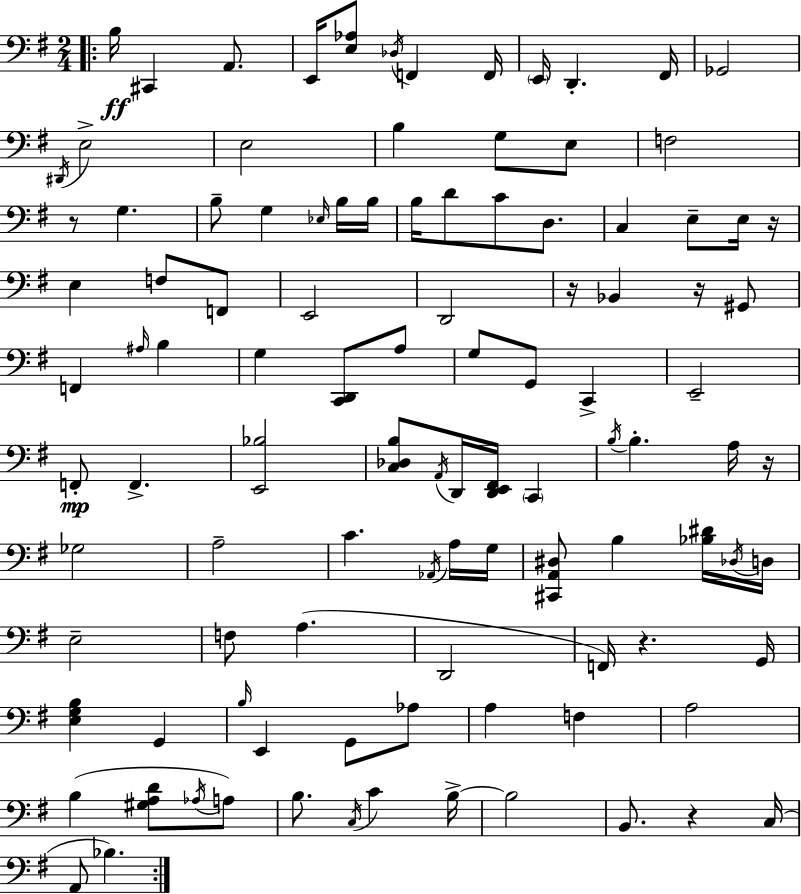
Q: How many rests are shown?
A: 7